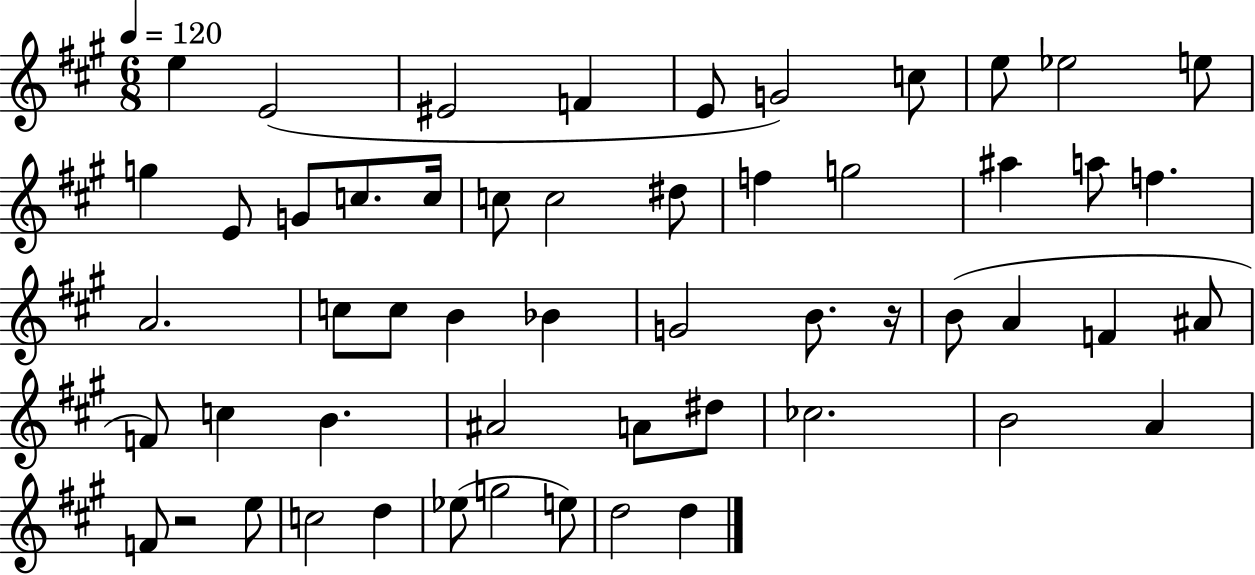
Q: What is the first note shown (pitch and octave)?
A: E5